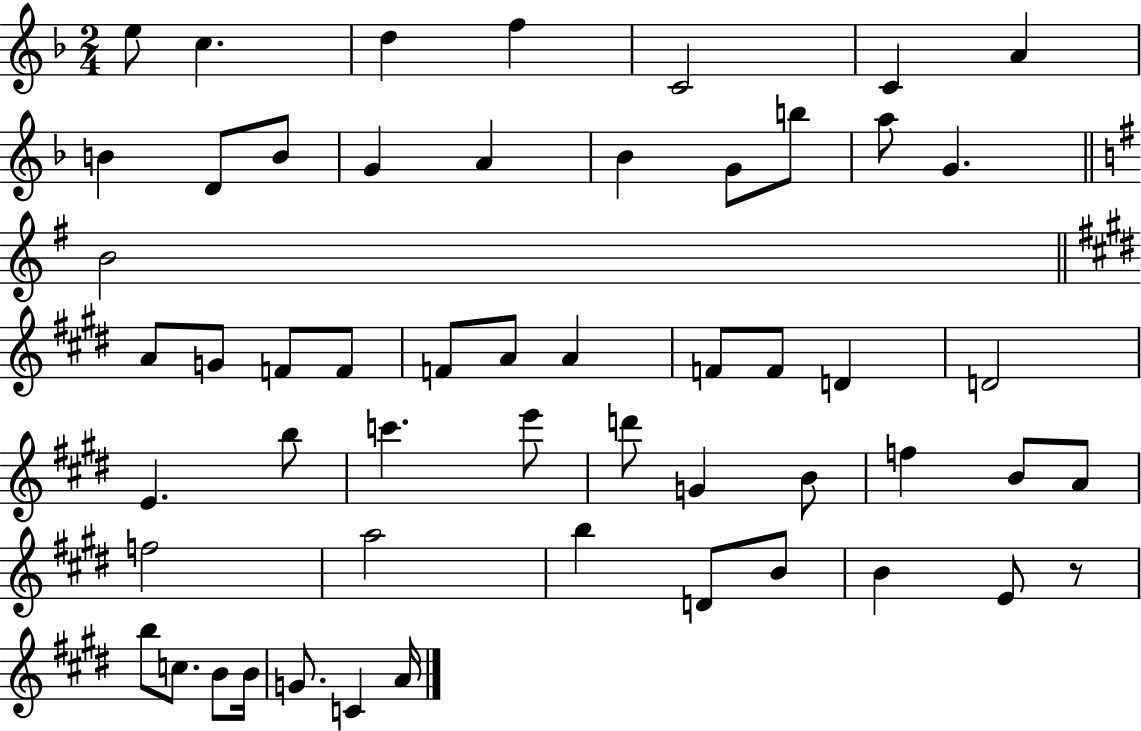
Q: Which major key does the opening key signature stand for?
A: F major